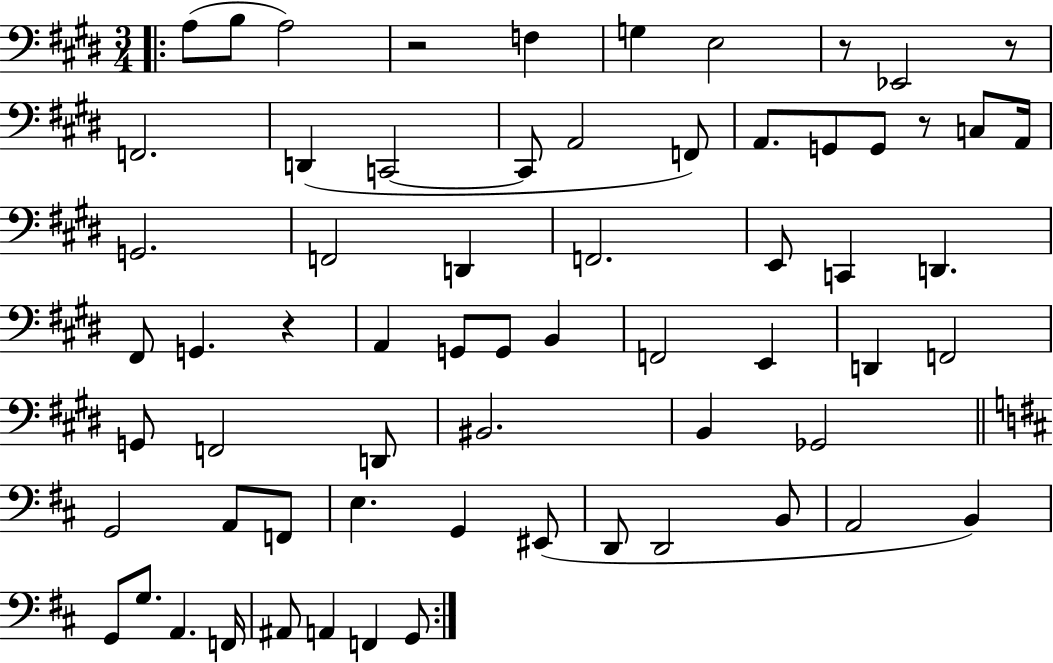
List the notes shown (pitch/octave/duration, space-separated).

A3/e B3/e A3/h R/h F3/q G3/q E3/h R/e Eb2/h R/e F2/h. D2/q C2/h C2/e A2/h F2/e A2/e. G2/e G2/e R/e C3/e A2/s G2/h. F2/h D2/q F2/h. E2/e C2/q D2/q. F#2/e G2/q. R/q A2/q G2/e G2/e B2/q F2/h E2/q D2/q F2/h G2/e F2/h D2/e B#2/h. B2/q Gb2/h G2/h A2/e F2/e E3/q. G2/q E#2/e D2/e D2/h B2/e A2/h B2/q G2/e G3/e. A2/q. F2/s A#2/e A2/q F2/q G2/e